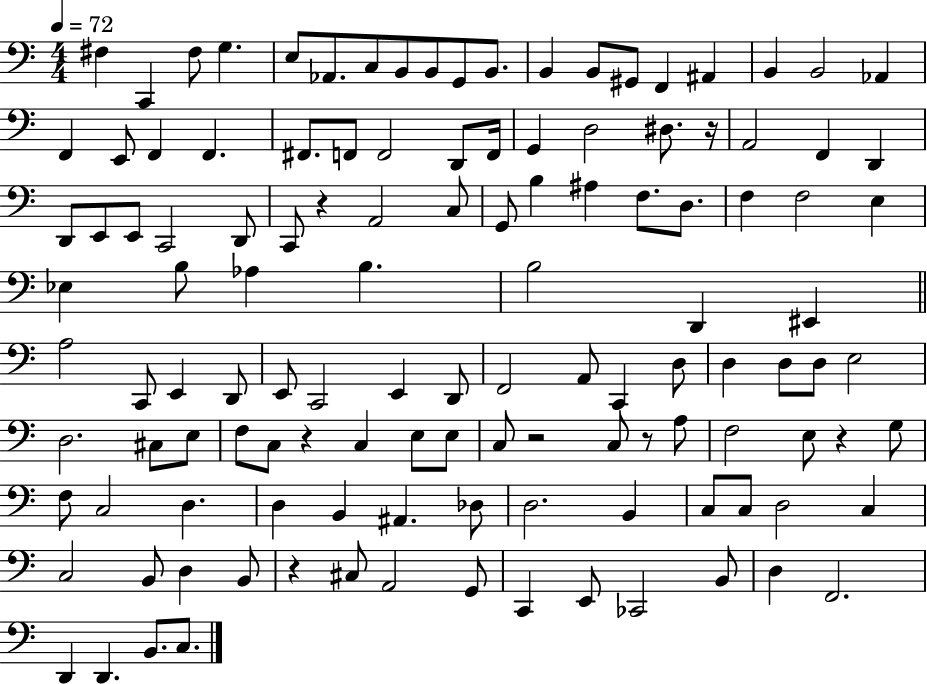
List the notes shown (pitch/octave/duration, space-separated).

F#3/q C2/q F#3/e G3/q. E3/e Ab2/e. C3/e B2/e B2/e G2/e B2/e. B2/q B2/e G#2/e F2/q A#2/q B2/q B2/h Ab2/q F2/q E2/e F2/q F2/q. F#2/e. F2/e F2/h D2/e F2/s G2/q D3/h D#3/e. R/s A2/h F2/q D2/q D2/e E2/e E2/e C2/h D2/e C2/e R/q A2/h C3/e G2/e B3/q A#3/q F3/e. D3/e. F3/q F3/h E3/q Eb3/q B3/e Ab3/q B3/q. B3/h D2/q E#2/q A3/h C2/e E2/q D2/e E2/e C2/h E2/q D2/e F2/h A2/e C2/q D3/e D3/q D3/e D3/e E3/h D3/h. C#3/e E3/e F3/e C3/e R/q C3/q E3/e E3/e C3/e R/h C3/e R/e A3/e F3/h E3/e R/q G3/e F3/e C3/h D3/q. D3/q B2/q A#2/q. Db3/e D3/h. B2/q C3/e C3/e D3/h C3/q C3/h B2/e D3/q B2/e R/q C#3/e A2/h G2/e C2/q E2/e Cb2/h B2/e D3/q F2/h. D2/q D2/q. B2/e. C3/e.